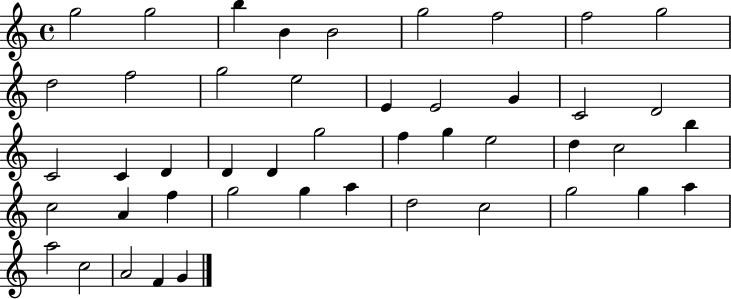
{
  \clef treble
  \time 4/4
  \defaultTimeSignature
  \key c \major
  g''2 g''2 | b''4 b'4 b'2 | g''2 f''2 | f''2 g''2 | \break d''2 f''2 | g''2 e''2 | e'4 e'2 g'4 | c'2 d'2 | \break c'2 c'4 d'4 | d'4 d'4 g''2 | f''4 g''4 e''2 | d''4 c''2 b''4 | \break c''2 a'4 f''4 | g''2 g''4 a''4 | d''2 c''2 | g''2 g''4 a''4 | \break a''2 c''2 | a'2 f'4 g'4 | \bar "|."
}